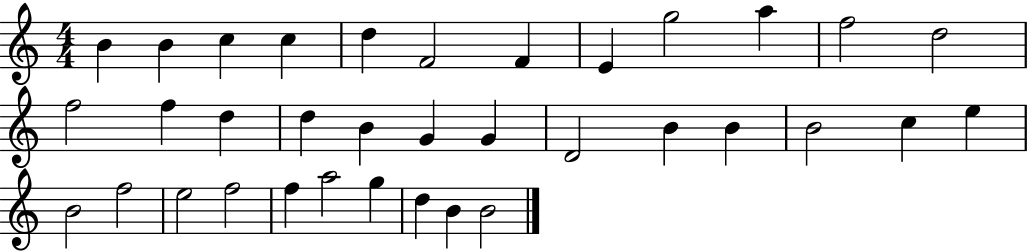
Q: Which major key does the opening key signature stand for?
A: C major